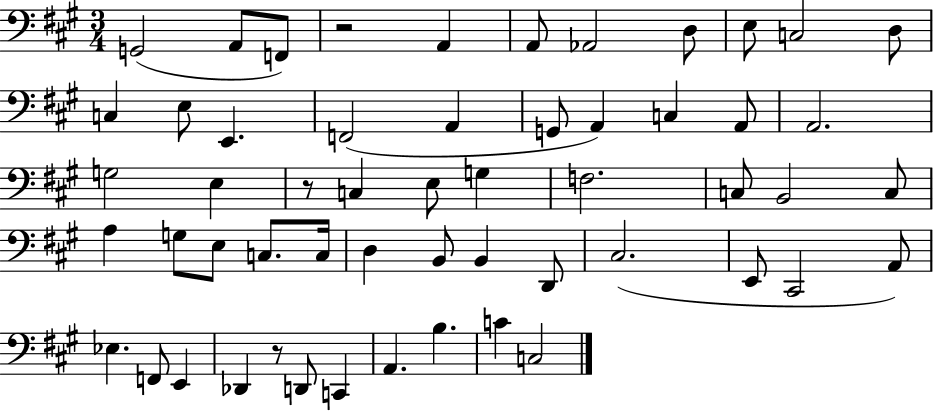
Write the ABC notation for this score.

X:1
T:
M:3/4
L:1/8
K:A clef=bass
(=G,,4 A,, =F,,) | z4 A,,2 | A,, _A,,4 D, | E, =C,4 D, |
=C,2 E, E,,3 | (=F,,4 A,,2 | =G,, A,,2) =C,2 A,, | A,,6 |
=G,4 E,2 | z =C,2 E, =G,2 | =F,6 | =C, B,,4 =C, |
A,2 =G, E, =C,3/2 =C,/2 | D,2 B,, B,,2 D,, | (C,6 | E,, C,,4 A,,) |
_E,3 =F,, =E,,2 | _D,,2 z =D,, =C,,2 | A,,3 B,3 | =C2 =C,4 |]